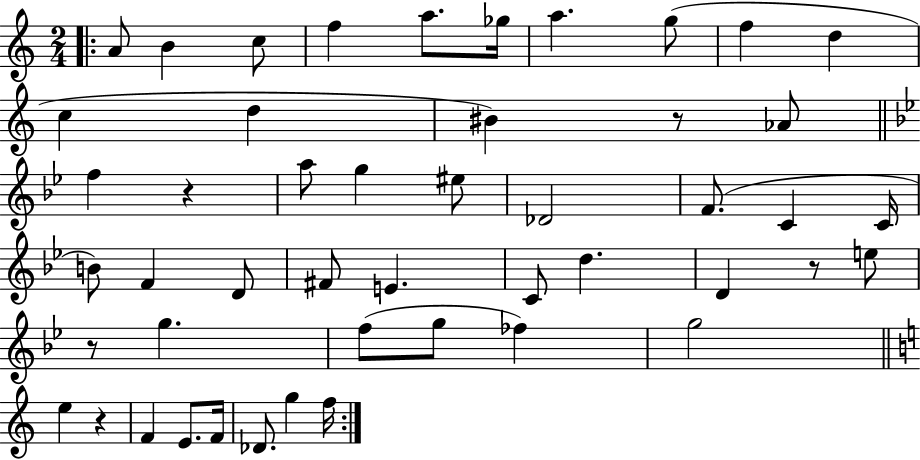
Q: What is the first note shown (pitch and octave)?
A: A4